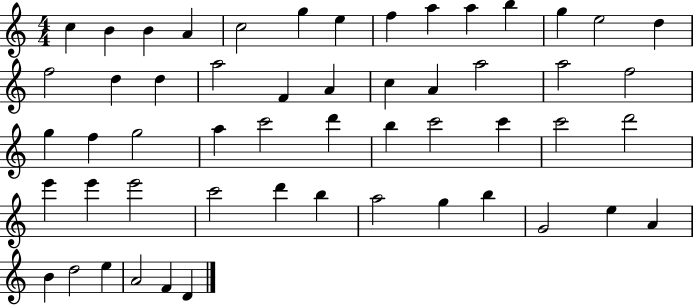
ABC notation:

X:1
T:
M:4/4
L:1/8
K:C
c2 B2 B2 A2 | c4 g2 e2 | f2 a2 a2 b2 | g2 e4 d2 |
f4 d2 d2 | a4 F2 A2 | c2 A2 a4 | a4 f4 |
g2 f2 g4 | a2 c'4 d'2 | b2 c'4 c'2 | c'4 d'4 |
e'2 e'2 e'4 | c'4 d'2 b2 | a4 g2 b2 | G4 e2 A2 |
B2 d4 e2 | A4 F2 D2 |]